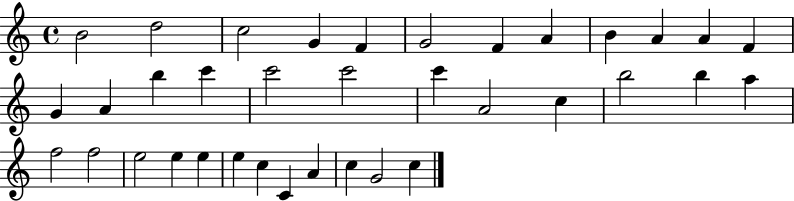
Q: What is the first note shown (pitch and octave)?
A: B4